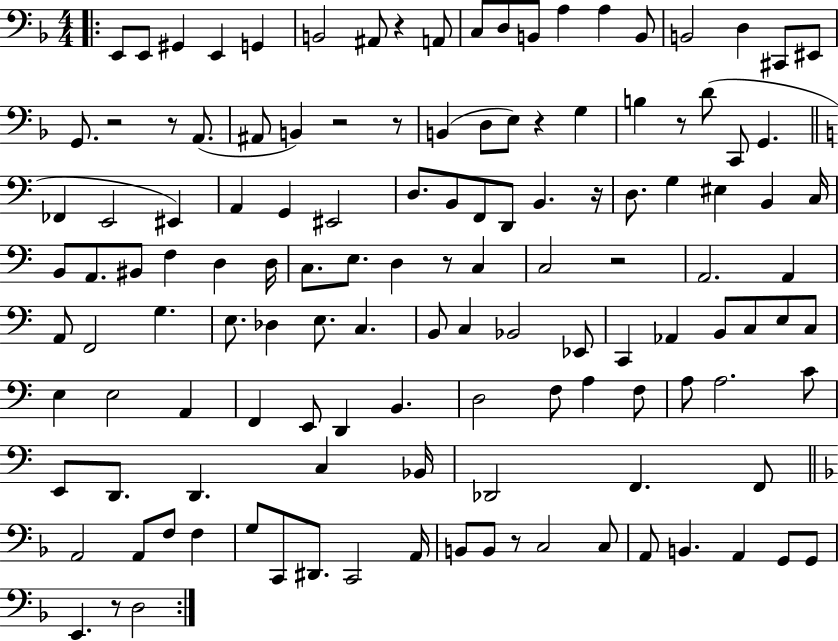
E2/e E2/e G#2/q E2/q G2/q B2/h A#2/e R/q A2/e C3/e D3/e B2/e A3/q A3/q B2/e B2/h D3/q C#2/e E#2/e G2/e. R/h R/e A2/e. A#2/e B2/q R/h R/e B2/q D3/e E3/e R/q G3/q B3/q R/e D4/e C2/e G2/q. Fb2/q E2/h E#2/q A2/q G2/q E#2/h D3/e. B2/e F2/e D2/e B2/q. R/s D3/e. G3/q E#3/q B2/q C3/s B2/e A2/e. B#2/e F3/q D3/q D3/s C3/e. E3/e. D3/q R/e C3/q C3/h R/h A2/h. A2/q A2/e F2/h G3/q. E3/e. Db3/q E3/e. C3/q. B2/e C3/q Bb2/h Eb2/e C2/q Ab2/q B2/e C3/e E3/e C3/e E3/q E3/h A2/q F2/q E2/e D2/q B2/q. D3/h F3/e A3/q F3/e A3/e A3/h. C4/e E2/e D2/e. D2/q. C3/q Bb2/s Db2/h F2/q. F2/e A2/h A2/e F3/e F3/q G3/e C2/e D#2/e. C2/h A2/s B2/e B2/e R/e C3/h C3/e A2/e B2/q. A2/q G2/e G2/e E2/q. R/e D3/h